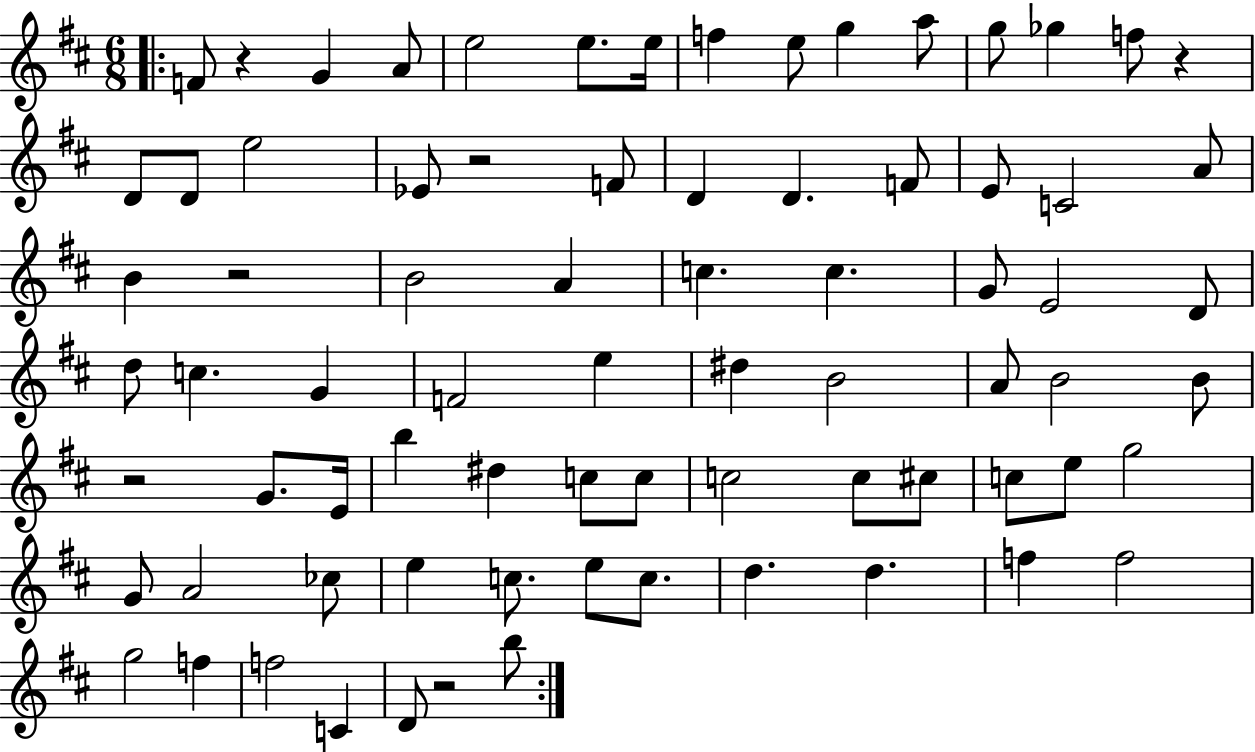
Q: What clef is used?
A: treble